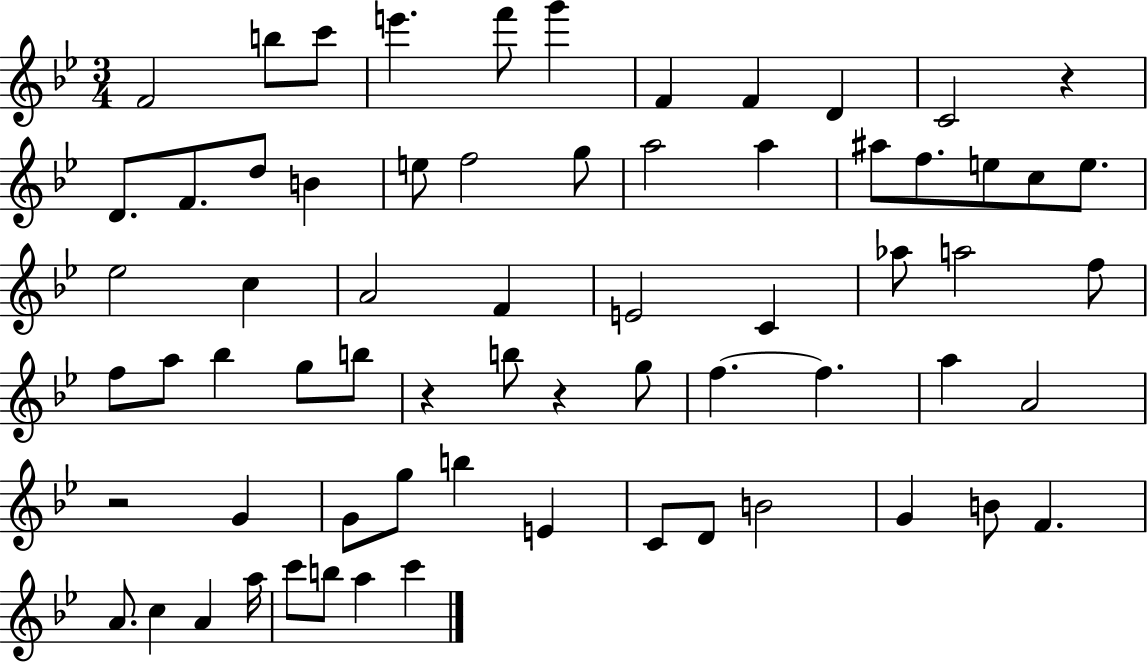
X:1
T:
M:3/4
L:1/8
K:Bb
F4 =b c' | =e'3 f' g'2 | F2 F2 D2 | C4 z2 |
D3/2 F3/2 d =B2 | =e f4 g | a4 a2 | ^a f3/2 =e c =e3/2 |
e4 c2 | A4 F2 | =E4 C2 | _a =a4 f |
f a b2 g =b | z2 =b z2 g | f3- f3 | a2 A4 |
z4 G2 | G g =b2 =E2 | C D =B4 | G2 =B F3 |
A3/2 c2 A2 a/2 | c' =b a2 c'2 |]